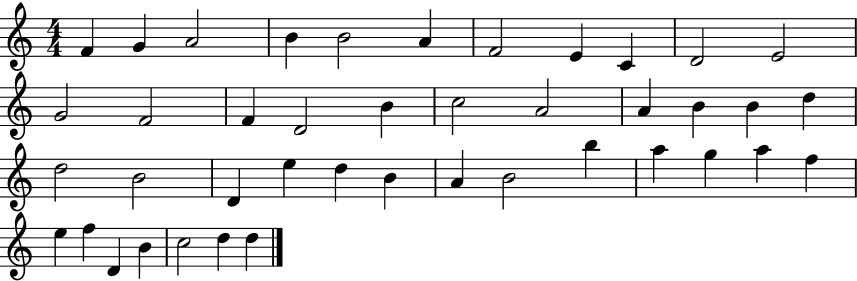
F4/q G4/q A4/h B4/q B4/h A4/q F4/h E4/q C4/q D4/h E4/h G4/h F4/h F4/q D4/h B4/q C5/h A4/h A4/q B4/q B4/q D5/q D5/h B4/h D4/q E5/q D5/q B4/q A4/q B4/h B5/q A5/q G5/q A5/q F5/q E5/q F5/q D4/q B4/q C5/h D5/q D5/q